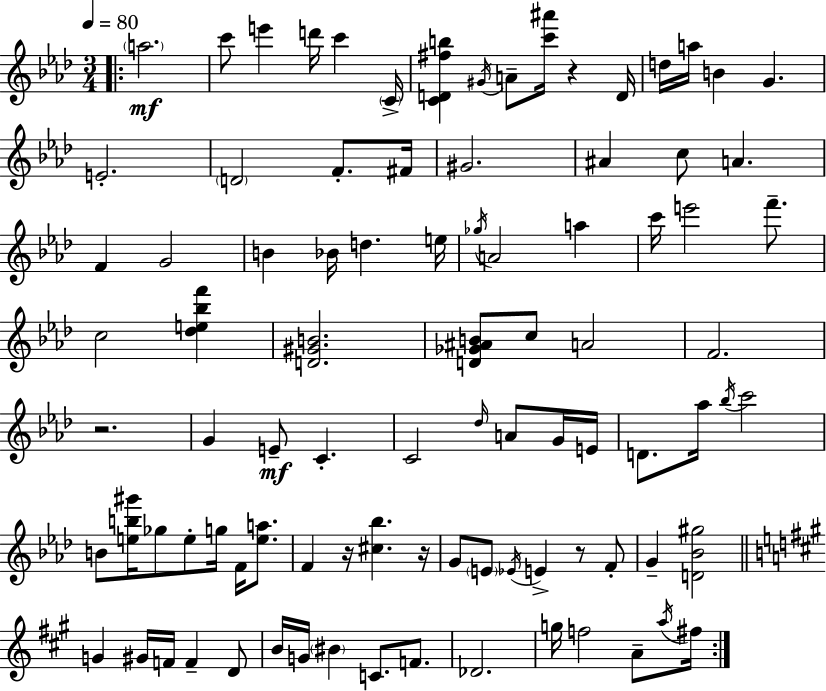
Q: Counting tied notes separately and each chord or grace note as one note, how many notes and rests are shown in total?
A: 91